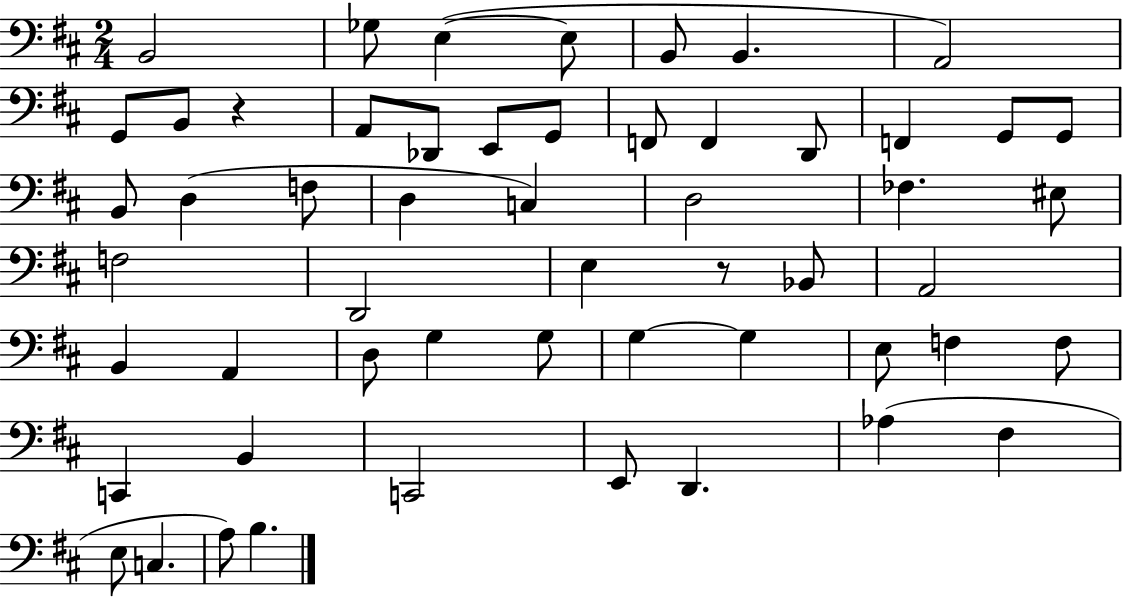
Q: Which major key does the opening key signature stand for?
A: D major